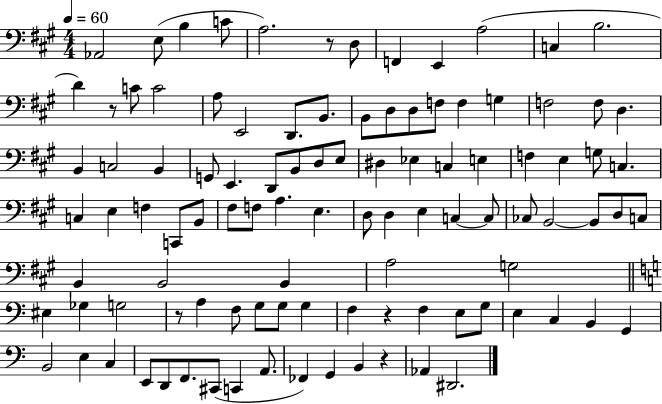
{
  \clef bass
  \numericTimeSignature
  \time 4/4
  \key a \major
  \tempo 4 = 60
  aes,2 e8( b4 c'8 | a2.) r8 d8 | f,4 e,4 a2( | c4 b2. | \break d'4) r8 c'8 c'2 | a8 e,2 d,8. b,8. | b,8 d8 d8 f8 f4 g4 | f2 f8 d4. | \break b,4 c2 b,4 | g,8 e,4. d,8 b,8 d8 e8 | dis4 ees4 c4 e4 | f4 e4 g8 c4. | \break c4 e4 f4 c,8 b,8 | fis8 f8 a4. e4. | d8 d4 e4 c4~ c8 | ces8 b,2~ b,8 d8 c8 | \break b,4 b,2 b,4 | a2 g2 | \bar "||" \break \key a \minor eis4 ges4 g2 | r8 a4 f8 g8 g8 g4 | f4 r4 f4 e8 g8 | e4 c4 b,4 g,4 | \break b,2 e4 c4 | e,8 d,8 f,8. cis,8( c,4 a,8. | fes,4) g,4 b,4 r4 | aes,4 dis,2. | \break \bar "|."
}